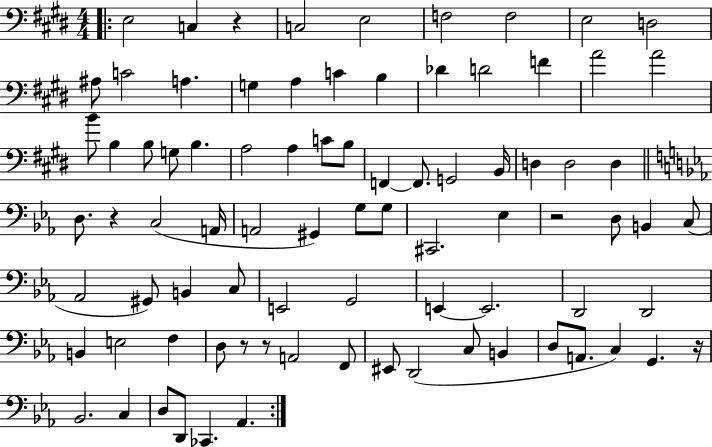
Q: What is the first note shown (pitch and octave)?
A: E3